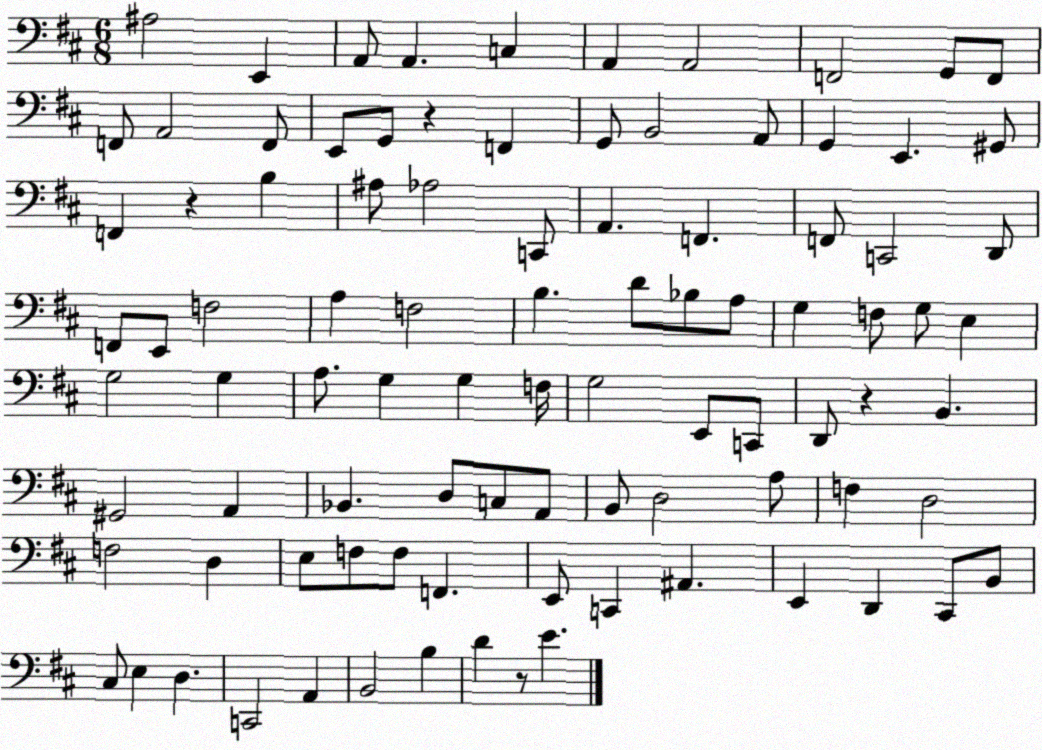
X:1
T:
M:6/8
L:1/8
K:D clef=bass
^A,4 E,,2 | A,, A,,3 =C,2 | A,,2 A,,4 | =F,,4 G,, =F,, |
=F,, A,,4 =F,, | E,, G,, z2 =F,,2 | G,, B,,4 A,, | G,,2 E,,3 ^G,, |
=F,,2 z2 B,2 | ^A, _A,4 =C,, | A,,3 =F,,3 | =F,, =C,,4 D,, |
=F,, E,, =F,4 | A,2 =F,4 | B,3 D _B, A, | G,2 =F, G, E,2 |
G,4 G,2 | A,3/2 G,2 G,2 =F,/2 | G,4 E,, =C,, | D,, z2 B,,3 |
^G,,4 A,,2 | _B,,3 D, =C, A,, | B,, D,4 A, | =F,2 D,4 |
=F,4 D,2 | E, =F, =F, =F,,3 | E,, =C,,2 ^A,,3 | E,,2 D,,2 C,, B,, |
C, E,2 D,3 | =C,,4 A,,2 | B,,4 B,2 | D2 z E3 |]